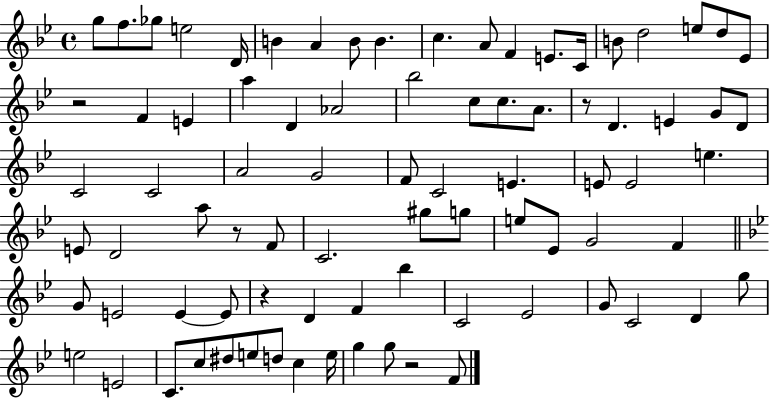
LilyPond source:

{
  \clef treble
  \time 4/4
  \defaultTimeSignature
  \key bes \major
  g''8 f''8. ges''8 e''2 d'16 | b'4 a'4 b'8 b'4. | c''4. a'8 f'4 e'8. c'16 | b'8 d''2 e''8 d''8 ees'8 | \break r2 f'4 e'4 | a''4 d'4 aes'2 | bes''2 c''8 c''8. a'8. | r8 d'4. e'4 g'8 d'8 | \break c'2 c'2 | a'2 g'2 | f'8 c'2 e'4. | e'8 e'2 e''4. | \break e'8 d'2 a''8 r8 f'8 | c'2. gis''8 g''8 | e''8 ees'8 g'2 f'4 | \bar "||" \break \key bes \major g'8 e'2 e'4~ e'8 | r4 d'4 f'4 bes''4 | c'2 ees'2 | g'8 c'2 d'4 g''8 | \break e''2 e'2 | c'8. c''8 dis''8 e''8 d''8 c''4 e''16 | g''4 g''8 r2 f'8 | \bar "|."
}